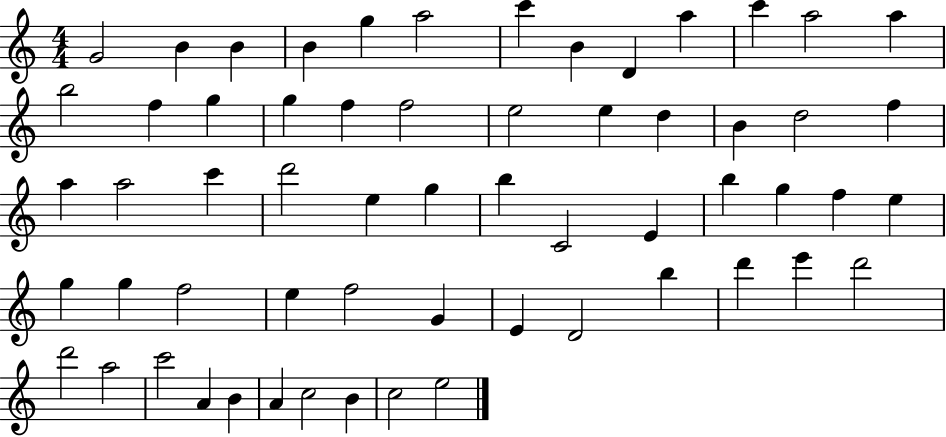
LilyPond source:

{
  \clef treble
  \numericTimeSignature
  \time 4/4
  \key c \major
  g'2 b'4 b'4 | b'4 g''4 a''2 | c'''4 b'4 d'4 a''4 | c'''4 a''2 a''4 | \break b''2 f''4 g''4 | g''4 f''4 f''2 | e''2 e''4 d''4 | b'4 d''2 f''4 | \break a''4 a''2 c'''4 | d'''2 e''4 g''4 | b''4 c'2 e'4 | b''4 g''4 f''4 e''4 | \break g''4 g''4 f''2 | e''4 f''2 g'4 | e'4 d'2 b''4 | d'''4 e'''4 d'''2 | \break d'''2 a''2 | c'''2 a'4 b'4 | a'4 c''2 b'4 | c''2 e''2 | \break \bar "|."
}